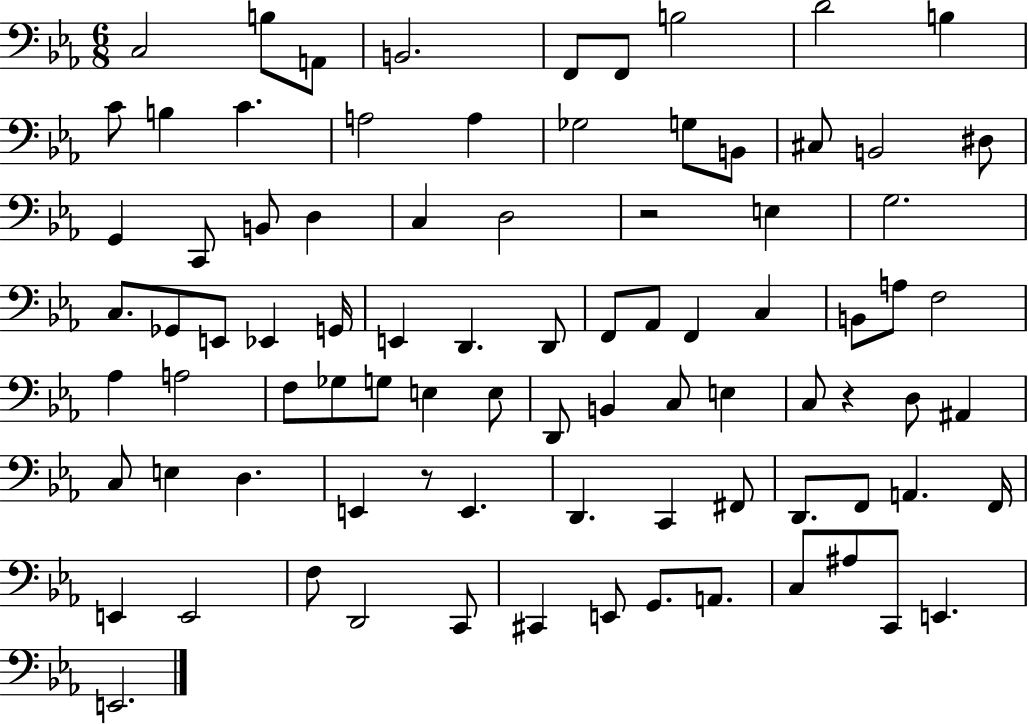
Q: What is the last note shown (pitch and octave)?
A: E2